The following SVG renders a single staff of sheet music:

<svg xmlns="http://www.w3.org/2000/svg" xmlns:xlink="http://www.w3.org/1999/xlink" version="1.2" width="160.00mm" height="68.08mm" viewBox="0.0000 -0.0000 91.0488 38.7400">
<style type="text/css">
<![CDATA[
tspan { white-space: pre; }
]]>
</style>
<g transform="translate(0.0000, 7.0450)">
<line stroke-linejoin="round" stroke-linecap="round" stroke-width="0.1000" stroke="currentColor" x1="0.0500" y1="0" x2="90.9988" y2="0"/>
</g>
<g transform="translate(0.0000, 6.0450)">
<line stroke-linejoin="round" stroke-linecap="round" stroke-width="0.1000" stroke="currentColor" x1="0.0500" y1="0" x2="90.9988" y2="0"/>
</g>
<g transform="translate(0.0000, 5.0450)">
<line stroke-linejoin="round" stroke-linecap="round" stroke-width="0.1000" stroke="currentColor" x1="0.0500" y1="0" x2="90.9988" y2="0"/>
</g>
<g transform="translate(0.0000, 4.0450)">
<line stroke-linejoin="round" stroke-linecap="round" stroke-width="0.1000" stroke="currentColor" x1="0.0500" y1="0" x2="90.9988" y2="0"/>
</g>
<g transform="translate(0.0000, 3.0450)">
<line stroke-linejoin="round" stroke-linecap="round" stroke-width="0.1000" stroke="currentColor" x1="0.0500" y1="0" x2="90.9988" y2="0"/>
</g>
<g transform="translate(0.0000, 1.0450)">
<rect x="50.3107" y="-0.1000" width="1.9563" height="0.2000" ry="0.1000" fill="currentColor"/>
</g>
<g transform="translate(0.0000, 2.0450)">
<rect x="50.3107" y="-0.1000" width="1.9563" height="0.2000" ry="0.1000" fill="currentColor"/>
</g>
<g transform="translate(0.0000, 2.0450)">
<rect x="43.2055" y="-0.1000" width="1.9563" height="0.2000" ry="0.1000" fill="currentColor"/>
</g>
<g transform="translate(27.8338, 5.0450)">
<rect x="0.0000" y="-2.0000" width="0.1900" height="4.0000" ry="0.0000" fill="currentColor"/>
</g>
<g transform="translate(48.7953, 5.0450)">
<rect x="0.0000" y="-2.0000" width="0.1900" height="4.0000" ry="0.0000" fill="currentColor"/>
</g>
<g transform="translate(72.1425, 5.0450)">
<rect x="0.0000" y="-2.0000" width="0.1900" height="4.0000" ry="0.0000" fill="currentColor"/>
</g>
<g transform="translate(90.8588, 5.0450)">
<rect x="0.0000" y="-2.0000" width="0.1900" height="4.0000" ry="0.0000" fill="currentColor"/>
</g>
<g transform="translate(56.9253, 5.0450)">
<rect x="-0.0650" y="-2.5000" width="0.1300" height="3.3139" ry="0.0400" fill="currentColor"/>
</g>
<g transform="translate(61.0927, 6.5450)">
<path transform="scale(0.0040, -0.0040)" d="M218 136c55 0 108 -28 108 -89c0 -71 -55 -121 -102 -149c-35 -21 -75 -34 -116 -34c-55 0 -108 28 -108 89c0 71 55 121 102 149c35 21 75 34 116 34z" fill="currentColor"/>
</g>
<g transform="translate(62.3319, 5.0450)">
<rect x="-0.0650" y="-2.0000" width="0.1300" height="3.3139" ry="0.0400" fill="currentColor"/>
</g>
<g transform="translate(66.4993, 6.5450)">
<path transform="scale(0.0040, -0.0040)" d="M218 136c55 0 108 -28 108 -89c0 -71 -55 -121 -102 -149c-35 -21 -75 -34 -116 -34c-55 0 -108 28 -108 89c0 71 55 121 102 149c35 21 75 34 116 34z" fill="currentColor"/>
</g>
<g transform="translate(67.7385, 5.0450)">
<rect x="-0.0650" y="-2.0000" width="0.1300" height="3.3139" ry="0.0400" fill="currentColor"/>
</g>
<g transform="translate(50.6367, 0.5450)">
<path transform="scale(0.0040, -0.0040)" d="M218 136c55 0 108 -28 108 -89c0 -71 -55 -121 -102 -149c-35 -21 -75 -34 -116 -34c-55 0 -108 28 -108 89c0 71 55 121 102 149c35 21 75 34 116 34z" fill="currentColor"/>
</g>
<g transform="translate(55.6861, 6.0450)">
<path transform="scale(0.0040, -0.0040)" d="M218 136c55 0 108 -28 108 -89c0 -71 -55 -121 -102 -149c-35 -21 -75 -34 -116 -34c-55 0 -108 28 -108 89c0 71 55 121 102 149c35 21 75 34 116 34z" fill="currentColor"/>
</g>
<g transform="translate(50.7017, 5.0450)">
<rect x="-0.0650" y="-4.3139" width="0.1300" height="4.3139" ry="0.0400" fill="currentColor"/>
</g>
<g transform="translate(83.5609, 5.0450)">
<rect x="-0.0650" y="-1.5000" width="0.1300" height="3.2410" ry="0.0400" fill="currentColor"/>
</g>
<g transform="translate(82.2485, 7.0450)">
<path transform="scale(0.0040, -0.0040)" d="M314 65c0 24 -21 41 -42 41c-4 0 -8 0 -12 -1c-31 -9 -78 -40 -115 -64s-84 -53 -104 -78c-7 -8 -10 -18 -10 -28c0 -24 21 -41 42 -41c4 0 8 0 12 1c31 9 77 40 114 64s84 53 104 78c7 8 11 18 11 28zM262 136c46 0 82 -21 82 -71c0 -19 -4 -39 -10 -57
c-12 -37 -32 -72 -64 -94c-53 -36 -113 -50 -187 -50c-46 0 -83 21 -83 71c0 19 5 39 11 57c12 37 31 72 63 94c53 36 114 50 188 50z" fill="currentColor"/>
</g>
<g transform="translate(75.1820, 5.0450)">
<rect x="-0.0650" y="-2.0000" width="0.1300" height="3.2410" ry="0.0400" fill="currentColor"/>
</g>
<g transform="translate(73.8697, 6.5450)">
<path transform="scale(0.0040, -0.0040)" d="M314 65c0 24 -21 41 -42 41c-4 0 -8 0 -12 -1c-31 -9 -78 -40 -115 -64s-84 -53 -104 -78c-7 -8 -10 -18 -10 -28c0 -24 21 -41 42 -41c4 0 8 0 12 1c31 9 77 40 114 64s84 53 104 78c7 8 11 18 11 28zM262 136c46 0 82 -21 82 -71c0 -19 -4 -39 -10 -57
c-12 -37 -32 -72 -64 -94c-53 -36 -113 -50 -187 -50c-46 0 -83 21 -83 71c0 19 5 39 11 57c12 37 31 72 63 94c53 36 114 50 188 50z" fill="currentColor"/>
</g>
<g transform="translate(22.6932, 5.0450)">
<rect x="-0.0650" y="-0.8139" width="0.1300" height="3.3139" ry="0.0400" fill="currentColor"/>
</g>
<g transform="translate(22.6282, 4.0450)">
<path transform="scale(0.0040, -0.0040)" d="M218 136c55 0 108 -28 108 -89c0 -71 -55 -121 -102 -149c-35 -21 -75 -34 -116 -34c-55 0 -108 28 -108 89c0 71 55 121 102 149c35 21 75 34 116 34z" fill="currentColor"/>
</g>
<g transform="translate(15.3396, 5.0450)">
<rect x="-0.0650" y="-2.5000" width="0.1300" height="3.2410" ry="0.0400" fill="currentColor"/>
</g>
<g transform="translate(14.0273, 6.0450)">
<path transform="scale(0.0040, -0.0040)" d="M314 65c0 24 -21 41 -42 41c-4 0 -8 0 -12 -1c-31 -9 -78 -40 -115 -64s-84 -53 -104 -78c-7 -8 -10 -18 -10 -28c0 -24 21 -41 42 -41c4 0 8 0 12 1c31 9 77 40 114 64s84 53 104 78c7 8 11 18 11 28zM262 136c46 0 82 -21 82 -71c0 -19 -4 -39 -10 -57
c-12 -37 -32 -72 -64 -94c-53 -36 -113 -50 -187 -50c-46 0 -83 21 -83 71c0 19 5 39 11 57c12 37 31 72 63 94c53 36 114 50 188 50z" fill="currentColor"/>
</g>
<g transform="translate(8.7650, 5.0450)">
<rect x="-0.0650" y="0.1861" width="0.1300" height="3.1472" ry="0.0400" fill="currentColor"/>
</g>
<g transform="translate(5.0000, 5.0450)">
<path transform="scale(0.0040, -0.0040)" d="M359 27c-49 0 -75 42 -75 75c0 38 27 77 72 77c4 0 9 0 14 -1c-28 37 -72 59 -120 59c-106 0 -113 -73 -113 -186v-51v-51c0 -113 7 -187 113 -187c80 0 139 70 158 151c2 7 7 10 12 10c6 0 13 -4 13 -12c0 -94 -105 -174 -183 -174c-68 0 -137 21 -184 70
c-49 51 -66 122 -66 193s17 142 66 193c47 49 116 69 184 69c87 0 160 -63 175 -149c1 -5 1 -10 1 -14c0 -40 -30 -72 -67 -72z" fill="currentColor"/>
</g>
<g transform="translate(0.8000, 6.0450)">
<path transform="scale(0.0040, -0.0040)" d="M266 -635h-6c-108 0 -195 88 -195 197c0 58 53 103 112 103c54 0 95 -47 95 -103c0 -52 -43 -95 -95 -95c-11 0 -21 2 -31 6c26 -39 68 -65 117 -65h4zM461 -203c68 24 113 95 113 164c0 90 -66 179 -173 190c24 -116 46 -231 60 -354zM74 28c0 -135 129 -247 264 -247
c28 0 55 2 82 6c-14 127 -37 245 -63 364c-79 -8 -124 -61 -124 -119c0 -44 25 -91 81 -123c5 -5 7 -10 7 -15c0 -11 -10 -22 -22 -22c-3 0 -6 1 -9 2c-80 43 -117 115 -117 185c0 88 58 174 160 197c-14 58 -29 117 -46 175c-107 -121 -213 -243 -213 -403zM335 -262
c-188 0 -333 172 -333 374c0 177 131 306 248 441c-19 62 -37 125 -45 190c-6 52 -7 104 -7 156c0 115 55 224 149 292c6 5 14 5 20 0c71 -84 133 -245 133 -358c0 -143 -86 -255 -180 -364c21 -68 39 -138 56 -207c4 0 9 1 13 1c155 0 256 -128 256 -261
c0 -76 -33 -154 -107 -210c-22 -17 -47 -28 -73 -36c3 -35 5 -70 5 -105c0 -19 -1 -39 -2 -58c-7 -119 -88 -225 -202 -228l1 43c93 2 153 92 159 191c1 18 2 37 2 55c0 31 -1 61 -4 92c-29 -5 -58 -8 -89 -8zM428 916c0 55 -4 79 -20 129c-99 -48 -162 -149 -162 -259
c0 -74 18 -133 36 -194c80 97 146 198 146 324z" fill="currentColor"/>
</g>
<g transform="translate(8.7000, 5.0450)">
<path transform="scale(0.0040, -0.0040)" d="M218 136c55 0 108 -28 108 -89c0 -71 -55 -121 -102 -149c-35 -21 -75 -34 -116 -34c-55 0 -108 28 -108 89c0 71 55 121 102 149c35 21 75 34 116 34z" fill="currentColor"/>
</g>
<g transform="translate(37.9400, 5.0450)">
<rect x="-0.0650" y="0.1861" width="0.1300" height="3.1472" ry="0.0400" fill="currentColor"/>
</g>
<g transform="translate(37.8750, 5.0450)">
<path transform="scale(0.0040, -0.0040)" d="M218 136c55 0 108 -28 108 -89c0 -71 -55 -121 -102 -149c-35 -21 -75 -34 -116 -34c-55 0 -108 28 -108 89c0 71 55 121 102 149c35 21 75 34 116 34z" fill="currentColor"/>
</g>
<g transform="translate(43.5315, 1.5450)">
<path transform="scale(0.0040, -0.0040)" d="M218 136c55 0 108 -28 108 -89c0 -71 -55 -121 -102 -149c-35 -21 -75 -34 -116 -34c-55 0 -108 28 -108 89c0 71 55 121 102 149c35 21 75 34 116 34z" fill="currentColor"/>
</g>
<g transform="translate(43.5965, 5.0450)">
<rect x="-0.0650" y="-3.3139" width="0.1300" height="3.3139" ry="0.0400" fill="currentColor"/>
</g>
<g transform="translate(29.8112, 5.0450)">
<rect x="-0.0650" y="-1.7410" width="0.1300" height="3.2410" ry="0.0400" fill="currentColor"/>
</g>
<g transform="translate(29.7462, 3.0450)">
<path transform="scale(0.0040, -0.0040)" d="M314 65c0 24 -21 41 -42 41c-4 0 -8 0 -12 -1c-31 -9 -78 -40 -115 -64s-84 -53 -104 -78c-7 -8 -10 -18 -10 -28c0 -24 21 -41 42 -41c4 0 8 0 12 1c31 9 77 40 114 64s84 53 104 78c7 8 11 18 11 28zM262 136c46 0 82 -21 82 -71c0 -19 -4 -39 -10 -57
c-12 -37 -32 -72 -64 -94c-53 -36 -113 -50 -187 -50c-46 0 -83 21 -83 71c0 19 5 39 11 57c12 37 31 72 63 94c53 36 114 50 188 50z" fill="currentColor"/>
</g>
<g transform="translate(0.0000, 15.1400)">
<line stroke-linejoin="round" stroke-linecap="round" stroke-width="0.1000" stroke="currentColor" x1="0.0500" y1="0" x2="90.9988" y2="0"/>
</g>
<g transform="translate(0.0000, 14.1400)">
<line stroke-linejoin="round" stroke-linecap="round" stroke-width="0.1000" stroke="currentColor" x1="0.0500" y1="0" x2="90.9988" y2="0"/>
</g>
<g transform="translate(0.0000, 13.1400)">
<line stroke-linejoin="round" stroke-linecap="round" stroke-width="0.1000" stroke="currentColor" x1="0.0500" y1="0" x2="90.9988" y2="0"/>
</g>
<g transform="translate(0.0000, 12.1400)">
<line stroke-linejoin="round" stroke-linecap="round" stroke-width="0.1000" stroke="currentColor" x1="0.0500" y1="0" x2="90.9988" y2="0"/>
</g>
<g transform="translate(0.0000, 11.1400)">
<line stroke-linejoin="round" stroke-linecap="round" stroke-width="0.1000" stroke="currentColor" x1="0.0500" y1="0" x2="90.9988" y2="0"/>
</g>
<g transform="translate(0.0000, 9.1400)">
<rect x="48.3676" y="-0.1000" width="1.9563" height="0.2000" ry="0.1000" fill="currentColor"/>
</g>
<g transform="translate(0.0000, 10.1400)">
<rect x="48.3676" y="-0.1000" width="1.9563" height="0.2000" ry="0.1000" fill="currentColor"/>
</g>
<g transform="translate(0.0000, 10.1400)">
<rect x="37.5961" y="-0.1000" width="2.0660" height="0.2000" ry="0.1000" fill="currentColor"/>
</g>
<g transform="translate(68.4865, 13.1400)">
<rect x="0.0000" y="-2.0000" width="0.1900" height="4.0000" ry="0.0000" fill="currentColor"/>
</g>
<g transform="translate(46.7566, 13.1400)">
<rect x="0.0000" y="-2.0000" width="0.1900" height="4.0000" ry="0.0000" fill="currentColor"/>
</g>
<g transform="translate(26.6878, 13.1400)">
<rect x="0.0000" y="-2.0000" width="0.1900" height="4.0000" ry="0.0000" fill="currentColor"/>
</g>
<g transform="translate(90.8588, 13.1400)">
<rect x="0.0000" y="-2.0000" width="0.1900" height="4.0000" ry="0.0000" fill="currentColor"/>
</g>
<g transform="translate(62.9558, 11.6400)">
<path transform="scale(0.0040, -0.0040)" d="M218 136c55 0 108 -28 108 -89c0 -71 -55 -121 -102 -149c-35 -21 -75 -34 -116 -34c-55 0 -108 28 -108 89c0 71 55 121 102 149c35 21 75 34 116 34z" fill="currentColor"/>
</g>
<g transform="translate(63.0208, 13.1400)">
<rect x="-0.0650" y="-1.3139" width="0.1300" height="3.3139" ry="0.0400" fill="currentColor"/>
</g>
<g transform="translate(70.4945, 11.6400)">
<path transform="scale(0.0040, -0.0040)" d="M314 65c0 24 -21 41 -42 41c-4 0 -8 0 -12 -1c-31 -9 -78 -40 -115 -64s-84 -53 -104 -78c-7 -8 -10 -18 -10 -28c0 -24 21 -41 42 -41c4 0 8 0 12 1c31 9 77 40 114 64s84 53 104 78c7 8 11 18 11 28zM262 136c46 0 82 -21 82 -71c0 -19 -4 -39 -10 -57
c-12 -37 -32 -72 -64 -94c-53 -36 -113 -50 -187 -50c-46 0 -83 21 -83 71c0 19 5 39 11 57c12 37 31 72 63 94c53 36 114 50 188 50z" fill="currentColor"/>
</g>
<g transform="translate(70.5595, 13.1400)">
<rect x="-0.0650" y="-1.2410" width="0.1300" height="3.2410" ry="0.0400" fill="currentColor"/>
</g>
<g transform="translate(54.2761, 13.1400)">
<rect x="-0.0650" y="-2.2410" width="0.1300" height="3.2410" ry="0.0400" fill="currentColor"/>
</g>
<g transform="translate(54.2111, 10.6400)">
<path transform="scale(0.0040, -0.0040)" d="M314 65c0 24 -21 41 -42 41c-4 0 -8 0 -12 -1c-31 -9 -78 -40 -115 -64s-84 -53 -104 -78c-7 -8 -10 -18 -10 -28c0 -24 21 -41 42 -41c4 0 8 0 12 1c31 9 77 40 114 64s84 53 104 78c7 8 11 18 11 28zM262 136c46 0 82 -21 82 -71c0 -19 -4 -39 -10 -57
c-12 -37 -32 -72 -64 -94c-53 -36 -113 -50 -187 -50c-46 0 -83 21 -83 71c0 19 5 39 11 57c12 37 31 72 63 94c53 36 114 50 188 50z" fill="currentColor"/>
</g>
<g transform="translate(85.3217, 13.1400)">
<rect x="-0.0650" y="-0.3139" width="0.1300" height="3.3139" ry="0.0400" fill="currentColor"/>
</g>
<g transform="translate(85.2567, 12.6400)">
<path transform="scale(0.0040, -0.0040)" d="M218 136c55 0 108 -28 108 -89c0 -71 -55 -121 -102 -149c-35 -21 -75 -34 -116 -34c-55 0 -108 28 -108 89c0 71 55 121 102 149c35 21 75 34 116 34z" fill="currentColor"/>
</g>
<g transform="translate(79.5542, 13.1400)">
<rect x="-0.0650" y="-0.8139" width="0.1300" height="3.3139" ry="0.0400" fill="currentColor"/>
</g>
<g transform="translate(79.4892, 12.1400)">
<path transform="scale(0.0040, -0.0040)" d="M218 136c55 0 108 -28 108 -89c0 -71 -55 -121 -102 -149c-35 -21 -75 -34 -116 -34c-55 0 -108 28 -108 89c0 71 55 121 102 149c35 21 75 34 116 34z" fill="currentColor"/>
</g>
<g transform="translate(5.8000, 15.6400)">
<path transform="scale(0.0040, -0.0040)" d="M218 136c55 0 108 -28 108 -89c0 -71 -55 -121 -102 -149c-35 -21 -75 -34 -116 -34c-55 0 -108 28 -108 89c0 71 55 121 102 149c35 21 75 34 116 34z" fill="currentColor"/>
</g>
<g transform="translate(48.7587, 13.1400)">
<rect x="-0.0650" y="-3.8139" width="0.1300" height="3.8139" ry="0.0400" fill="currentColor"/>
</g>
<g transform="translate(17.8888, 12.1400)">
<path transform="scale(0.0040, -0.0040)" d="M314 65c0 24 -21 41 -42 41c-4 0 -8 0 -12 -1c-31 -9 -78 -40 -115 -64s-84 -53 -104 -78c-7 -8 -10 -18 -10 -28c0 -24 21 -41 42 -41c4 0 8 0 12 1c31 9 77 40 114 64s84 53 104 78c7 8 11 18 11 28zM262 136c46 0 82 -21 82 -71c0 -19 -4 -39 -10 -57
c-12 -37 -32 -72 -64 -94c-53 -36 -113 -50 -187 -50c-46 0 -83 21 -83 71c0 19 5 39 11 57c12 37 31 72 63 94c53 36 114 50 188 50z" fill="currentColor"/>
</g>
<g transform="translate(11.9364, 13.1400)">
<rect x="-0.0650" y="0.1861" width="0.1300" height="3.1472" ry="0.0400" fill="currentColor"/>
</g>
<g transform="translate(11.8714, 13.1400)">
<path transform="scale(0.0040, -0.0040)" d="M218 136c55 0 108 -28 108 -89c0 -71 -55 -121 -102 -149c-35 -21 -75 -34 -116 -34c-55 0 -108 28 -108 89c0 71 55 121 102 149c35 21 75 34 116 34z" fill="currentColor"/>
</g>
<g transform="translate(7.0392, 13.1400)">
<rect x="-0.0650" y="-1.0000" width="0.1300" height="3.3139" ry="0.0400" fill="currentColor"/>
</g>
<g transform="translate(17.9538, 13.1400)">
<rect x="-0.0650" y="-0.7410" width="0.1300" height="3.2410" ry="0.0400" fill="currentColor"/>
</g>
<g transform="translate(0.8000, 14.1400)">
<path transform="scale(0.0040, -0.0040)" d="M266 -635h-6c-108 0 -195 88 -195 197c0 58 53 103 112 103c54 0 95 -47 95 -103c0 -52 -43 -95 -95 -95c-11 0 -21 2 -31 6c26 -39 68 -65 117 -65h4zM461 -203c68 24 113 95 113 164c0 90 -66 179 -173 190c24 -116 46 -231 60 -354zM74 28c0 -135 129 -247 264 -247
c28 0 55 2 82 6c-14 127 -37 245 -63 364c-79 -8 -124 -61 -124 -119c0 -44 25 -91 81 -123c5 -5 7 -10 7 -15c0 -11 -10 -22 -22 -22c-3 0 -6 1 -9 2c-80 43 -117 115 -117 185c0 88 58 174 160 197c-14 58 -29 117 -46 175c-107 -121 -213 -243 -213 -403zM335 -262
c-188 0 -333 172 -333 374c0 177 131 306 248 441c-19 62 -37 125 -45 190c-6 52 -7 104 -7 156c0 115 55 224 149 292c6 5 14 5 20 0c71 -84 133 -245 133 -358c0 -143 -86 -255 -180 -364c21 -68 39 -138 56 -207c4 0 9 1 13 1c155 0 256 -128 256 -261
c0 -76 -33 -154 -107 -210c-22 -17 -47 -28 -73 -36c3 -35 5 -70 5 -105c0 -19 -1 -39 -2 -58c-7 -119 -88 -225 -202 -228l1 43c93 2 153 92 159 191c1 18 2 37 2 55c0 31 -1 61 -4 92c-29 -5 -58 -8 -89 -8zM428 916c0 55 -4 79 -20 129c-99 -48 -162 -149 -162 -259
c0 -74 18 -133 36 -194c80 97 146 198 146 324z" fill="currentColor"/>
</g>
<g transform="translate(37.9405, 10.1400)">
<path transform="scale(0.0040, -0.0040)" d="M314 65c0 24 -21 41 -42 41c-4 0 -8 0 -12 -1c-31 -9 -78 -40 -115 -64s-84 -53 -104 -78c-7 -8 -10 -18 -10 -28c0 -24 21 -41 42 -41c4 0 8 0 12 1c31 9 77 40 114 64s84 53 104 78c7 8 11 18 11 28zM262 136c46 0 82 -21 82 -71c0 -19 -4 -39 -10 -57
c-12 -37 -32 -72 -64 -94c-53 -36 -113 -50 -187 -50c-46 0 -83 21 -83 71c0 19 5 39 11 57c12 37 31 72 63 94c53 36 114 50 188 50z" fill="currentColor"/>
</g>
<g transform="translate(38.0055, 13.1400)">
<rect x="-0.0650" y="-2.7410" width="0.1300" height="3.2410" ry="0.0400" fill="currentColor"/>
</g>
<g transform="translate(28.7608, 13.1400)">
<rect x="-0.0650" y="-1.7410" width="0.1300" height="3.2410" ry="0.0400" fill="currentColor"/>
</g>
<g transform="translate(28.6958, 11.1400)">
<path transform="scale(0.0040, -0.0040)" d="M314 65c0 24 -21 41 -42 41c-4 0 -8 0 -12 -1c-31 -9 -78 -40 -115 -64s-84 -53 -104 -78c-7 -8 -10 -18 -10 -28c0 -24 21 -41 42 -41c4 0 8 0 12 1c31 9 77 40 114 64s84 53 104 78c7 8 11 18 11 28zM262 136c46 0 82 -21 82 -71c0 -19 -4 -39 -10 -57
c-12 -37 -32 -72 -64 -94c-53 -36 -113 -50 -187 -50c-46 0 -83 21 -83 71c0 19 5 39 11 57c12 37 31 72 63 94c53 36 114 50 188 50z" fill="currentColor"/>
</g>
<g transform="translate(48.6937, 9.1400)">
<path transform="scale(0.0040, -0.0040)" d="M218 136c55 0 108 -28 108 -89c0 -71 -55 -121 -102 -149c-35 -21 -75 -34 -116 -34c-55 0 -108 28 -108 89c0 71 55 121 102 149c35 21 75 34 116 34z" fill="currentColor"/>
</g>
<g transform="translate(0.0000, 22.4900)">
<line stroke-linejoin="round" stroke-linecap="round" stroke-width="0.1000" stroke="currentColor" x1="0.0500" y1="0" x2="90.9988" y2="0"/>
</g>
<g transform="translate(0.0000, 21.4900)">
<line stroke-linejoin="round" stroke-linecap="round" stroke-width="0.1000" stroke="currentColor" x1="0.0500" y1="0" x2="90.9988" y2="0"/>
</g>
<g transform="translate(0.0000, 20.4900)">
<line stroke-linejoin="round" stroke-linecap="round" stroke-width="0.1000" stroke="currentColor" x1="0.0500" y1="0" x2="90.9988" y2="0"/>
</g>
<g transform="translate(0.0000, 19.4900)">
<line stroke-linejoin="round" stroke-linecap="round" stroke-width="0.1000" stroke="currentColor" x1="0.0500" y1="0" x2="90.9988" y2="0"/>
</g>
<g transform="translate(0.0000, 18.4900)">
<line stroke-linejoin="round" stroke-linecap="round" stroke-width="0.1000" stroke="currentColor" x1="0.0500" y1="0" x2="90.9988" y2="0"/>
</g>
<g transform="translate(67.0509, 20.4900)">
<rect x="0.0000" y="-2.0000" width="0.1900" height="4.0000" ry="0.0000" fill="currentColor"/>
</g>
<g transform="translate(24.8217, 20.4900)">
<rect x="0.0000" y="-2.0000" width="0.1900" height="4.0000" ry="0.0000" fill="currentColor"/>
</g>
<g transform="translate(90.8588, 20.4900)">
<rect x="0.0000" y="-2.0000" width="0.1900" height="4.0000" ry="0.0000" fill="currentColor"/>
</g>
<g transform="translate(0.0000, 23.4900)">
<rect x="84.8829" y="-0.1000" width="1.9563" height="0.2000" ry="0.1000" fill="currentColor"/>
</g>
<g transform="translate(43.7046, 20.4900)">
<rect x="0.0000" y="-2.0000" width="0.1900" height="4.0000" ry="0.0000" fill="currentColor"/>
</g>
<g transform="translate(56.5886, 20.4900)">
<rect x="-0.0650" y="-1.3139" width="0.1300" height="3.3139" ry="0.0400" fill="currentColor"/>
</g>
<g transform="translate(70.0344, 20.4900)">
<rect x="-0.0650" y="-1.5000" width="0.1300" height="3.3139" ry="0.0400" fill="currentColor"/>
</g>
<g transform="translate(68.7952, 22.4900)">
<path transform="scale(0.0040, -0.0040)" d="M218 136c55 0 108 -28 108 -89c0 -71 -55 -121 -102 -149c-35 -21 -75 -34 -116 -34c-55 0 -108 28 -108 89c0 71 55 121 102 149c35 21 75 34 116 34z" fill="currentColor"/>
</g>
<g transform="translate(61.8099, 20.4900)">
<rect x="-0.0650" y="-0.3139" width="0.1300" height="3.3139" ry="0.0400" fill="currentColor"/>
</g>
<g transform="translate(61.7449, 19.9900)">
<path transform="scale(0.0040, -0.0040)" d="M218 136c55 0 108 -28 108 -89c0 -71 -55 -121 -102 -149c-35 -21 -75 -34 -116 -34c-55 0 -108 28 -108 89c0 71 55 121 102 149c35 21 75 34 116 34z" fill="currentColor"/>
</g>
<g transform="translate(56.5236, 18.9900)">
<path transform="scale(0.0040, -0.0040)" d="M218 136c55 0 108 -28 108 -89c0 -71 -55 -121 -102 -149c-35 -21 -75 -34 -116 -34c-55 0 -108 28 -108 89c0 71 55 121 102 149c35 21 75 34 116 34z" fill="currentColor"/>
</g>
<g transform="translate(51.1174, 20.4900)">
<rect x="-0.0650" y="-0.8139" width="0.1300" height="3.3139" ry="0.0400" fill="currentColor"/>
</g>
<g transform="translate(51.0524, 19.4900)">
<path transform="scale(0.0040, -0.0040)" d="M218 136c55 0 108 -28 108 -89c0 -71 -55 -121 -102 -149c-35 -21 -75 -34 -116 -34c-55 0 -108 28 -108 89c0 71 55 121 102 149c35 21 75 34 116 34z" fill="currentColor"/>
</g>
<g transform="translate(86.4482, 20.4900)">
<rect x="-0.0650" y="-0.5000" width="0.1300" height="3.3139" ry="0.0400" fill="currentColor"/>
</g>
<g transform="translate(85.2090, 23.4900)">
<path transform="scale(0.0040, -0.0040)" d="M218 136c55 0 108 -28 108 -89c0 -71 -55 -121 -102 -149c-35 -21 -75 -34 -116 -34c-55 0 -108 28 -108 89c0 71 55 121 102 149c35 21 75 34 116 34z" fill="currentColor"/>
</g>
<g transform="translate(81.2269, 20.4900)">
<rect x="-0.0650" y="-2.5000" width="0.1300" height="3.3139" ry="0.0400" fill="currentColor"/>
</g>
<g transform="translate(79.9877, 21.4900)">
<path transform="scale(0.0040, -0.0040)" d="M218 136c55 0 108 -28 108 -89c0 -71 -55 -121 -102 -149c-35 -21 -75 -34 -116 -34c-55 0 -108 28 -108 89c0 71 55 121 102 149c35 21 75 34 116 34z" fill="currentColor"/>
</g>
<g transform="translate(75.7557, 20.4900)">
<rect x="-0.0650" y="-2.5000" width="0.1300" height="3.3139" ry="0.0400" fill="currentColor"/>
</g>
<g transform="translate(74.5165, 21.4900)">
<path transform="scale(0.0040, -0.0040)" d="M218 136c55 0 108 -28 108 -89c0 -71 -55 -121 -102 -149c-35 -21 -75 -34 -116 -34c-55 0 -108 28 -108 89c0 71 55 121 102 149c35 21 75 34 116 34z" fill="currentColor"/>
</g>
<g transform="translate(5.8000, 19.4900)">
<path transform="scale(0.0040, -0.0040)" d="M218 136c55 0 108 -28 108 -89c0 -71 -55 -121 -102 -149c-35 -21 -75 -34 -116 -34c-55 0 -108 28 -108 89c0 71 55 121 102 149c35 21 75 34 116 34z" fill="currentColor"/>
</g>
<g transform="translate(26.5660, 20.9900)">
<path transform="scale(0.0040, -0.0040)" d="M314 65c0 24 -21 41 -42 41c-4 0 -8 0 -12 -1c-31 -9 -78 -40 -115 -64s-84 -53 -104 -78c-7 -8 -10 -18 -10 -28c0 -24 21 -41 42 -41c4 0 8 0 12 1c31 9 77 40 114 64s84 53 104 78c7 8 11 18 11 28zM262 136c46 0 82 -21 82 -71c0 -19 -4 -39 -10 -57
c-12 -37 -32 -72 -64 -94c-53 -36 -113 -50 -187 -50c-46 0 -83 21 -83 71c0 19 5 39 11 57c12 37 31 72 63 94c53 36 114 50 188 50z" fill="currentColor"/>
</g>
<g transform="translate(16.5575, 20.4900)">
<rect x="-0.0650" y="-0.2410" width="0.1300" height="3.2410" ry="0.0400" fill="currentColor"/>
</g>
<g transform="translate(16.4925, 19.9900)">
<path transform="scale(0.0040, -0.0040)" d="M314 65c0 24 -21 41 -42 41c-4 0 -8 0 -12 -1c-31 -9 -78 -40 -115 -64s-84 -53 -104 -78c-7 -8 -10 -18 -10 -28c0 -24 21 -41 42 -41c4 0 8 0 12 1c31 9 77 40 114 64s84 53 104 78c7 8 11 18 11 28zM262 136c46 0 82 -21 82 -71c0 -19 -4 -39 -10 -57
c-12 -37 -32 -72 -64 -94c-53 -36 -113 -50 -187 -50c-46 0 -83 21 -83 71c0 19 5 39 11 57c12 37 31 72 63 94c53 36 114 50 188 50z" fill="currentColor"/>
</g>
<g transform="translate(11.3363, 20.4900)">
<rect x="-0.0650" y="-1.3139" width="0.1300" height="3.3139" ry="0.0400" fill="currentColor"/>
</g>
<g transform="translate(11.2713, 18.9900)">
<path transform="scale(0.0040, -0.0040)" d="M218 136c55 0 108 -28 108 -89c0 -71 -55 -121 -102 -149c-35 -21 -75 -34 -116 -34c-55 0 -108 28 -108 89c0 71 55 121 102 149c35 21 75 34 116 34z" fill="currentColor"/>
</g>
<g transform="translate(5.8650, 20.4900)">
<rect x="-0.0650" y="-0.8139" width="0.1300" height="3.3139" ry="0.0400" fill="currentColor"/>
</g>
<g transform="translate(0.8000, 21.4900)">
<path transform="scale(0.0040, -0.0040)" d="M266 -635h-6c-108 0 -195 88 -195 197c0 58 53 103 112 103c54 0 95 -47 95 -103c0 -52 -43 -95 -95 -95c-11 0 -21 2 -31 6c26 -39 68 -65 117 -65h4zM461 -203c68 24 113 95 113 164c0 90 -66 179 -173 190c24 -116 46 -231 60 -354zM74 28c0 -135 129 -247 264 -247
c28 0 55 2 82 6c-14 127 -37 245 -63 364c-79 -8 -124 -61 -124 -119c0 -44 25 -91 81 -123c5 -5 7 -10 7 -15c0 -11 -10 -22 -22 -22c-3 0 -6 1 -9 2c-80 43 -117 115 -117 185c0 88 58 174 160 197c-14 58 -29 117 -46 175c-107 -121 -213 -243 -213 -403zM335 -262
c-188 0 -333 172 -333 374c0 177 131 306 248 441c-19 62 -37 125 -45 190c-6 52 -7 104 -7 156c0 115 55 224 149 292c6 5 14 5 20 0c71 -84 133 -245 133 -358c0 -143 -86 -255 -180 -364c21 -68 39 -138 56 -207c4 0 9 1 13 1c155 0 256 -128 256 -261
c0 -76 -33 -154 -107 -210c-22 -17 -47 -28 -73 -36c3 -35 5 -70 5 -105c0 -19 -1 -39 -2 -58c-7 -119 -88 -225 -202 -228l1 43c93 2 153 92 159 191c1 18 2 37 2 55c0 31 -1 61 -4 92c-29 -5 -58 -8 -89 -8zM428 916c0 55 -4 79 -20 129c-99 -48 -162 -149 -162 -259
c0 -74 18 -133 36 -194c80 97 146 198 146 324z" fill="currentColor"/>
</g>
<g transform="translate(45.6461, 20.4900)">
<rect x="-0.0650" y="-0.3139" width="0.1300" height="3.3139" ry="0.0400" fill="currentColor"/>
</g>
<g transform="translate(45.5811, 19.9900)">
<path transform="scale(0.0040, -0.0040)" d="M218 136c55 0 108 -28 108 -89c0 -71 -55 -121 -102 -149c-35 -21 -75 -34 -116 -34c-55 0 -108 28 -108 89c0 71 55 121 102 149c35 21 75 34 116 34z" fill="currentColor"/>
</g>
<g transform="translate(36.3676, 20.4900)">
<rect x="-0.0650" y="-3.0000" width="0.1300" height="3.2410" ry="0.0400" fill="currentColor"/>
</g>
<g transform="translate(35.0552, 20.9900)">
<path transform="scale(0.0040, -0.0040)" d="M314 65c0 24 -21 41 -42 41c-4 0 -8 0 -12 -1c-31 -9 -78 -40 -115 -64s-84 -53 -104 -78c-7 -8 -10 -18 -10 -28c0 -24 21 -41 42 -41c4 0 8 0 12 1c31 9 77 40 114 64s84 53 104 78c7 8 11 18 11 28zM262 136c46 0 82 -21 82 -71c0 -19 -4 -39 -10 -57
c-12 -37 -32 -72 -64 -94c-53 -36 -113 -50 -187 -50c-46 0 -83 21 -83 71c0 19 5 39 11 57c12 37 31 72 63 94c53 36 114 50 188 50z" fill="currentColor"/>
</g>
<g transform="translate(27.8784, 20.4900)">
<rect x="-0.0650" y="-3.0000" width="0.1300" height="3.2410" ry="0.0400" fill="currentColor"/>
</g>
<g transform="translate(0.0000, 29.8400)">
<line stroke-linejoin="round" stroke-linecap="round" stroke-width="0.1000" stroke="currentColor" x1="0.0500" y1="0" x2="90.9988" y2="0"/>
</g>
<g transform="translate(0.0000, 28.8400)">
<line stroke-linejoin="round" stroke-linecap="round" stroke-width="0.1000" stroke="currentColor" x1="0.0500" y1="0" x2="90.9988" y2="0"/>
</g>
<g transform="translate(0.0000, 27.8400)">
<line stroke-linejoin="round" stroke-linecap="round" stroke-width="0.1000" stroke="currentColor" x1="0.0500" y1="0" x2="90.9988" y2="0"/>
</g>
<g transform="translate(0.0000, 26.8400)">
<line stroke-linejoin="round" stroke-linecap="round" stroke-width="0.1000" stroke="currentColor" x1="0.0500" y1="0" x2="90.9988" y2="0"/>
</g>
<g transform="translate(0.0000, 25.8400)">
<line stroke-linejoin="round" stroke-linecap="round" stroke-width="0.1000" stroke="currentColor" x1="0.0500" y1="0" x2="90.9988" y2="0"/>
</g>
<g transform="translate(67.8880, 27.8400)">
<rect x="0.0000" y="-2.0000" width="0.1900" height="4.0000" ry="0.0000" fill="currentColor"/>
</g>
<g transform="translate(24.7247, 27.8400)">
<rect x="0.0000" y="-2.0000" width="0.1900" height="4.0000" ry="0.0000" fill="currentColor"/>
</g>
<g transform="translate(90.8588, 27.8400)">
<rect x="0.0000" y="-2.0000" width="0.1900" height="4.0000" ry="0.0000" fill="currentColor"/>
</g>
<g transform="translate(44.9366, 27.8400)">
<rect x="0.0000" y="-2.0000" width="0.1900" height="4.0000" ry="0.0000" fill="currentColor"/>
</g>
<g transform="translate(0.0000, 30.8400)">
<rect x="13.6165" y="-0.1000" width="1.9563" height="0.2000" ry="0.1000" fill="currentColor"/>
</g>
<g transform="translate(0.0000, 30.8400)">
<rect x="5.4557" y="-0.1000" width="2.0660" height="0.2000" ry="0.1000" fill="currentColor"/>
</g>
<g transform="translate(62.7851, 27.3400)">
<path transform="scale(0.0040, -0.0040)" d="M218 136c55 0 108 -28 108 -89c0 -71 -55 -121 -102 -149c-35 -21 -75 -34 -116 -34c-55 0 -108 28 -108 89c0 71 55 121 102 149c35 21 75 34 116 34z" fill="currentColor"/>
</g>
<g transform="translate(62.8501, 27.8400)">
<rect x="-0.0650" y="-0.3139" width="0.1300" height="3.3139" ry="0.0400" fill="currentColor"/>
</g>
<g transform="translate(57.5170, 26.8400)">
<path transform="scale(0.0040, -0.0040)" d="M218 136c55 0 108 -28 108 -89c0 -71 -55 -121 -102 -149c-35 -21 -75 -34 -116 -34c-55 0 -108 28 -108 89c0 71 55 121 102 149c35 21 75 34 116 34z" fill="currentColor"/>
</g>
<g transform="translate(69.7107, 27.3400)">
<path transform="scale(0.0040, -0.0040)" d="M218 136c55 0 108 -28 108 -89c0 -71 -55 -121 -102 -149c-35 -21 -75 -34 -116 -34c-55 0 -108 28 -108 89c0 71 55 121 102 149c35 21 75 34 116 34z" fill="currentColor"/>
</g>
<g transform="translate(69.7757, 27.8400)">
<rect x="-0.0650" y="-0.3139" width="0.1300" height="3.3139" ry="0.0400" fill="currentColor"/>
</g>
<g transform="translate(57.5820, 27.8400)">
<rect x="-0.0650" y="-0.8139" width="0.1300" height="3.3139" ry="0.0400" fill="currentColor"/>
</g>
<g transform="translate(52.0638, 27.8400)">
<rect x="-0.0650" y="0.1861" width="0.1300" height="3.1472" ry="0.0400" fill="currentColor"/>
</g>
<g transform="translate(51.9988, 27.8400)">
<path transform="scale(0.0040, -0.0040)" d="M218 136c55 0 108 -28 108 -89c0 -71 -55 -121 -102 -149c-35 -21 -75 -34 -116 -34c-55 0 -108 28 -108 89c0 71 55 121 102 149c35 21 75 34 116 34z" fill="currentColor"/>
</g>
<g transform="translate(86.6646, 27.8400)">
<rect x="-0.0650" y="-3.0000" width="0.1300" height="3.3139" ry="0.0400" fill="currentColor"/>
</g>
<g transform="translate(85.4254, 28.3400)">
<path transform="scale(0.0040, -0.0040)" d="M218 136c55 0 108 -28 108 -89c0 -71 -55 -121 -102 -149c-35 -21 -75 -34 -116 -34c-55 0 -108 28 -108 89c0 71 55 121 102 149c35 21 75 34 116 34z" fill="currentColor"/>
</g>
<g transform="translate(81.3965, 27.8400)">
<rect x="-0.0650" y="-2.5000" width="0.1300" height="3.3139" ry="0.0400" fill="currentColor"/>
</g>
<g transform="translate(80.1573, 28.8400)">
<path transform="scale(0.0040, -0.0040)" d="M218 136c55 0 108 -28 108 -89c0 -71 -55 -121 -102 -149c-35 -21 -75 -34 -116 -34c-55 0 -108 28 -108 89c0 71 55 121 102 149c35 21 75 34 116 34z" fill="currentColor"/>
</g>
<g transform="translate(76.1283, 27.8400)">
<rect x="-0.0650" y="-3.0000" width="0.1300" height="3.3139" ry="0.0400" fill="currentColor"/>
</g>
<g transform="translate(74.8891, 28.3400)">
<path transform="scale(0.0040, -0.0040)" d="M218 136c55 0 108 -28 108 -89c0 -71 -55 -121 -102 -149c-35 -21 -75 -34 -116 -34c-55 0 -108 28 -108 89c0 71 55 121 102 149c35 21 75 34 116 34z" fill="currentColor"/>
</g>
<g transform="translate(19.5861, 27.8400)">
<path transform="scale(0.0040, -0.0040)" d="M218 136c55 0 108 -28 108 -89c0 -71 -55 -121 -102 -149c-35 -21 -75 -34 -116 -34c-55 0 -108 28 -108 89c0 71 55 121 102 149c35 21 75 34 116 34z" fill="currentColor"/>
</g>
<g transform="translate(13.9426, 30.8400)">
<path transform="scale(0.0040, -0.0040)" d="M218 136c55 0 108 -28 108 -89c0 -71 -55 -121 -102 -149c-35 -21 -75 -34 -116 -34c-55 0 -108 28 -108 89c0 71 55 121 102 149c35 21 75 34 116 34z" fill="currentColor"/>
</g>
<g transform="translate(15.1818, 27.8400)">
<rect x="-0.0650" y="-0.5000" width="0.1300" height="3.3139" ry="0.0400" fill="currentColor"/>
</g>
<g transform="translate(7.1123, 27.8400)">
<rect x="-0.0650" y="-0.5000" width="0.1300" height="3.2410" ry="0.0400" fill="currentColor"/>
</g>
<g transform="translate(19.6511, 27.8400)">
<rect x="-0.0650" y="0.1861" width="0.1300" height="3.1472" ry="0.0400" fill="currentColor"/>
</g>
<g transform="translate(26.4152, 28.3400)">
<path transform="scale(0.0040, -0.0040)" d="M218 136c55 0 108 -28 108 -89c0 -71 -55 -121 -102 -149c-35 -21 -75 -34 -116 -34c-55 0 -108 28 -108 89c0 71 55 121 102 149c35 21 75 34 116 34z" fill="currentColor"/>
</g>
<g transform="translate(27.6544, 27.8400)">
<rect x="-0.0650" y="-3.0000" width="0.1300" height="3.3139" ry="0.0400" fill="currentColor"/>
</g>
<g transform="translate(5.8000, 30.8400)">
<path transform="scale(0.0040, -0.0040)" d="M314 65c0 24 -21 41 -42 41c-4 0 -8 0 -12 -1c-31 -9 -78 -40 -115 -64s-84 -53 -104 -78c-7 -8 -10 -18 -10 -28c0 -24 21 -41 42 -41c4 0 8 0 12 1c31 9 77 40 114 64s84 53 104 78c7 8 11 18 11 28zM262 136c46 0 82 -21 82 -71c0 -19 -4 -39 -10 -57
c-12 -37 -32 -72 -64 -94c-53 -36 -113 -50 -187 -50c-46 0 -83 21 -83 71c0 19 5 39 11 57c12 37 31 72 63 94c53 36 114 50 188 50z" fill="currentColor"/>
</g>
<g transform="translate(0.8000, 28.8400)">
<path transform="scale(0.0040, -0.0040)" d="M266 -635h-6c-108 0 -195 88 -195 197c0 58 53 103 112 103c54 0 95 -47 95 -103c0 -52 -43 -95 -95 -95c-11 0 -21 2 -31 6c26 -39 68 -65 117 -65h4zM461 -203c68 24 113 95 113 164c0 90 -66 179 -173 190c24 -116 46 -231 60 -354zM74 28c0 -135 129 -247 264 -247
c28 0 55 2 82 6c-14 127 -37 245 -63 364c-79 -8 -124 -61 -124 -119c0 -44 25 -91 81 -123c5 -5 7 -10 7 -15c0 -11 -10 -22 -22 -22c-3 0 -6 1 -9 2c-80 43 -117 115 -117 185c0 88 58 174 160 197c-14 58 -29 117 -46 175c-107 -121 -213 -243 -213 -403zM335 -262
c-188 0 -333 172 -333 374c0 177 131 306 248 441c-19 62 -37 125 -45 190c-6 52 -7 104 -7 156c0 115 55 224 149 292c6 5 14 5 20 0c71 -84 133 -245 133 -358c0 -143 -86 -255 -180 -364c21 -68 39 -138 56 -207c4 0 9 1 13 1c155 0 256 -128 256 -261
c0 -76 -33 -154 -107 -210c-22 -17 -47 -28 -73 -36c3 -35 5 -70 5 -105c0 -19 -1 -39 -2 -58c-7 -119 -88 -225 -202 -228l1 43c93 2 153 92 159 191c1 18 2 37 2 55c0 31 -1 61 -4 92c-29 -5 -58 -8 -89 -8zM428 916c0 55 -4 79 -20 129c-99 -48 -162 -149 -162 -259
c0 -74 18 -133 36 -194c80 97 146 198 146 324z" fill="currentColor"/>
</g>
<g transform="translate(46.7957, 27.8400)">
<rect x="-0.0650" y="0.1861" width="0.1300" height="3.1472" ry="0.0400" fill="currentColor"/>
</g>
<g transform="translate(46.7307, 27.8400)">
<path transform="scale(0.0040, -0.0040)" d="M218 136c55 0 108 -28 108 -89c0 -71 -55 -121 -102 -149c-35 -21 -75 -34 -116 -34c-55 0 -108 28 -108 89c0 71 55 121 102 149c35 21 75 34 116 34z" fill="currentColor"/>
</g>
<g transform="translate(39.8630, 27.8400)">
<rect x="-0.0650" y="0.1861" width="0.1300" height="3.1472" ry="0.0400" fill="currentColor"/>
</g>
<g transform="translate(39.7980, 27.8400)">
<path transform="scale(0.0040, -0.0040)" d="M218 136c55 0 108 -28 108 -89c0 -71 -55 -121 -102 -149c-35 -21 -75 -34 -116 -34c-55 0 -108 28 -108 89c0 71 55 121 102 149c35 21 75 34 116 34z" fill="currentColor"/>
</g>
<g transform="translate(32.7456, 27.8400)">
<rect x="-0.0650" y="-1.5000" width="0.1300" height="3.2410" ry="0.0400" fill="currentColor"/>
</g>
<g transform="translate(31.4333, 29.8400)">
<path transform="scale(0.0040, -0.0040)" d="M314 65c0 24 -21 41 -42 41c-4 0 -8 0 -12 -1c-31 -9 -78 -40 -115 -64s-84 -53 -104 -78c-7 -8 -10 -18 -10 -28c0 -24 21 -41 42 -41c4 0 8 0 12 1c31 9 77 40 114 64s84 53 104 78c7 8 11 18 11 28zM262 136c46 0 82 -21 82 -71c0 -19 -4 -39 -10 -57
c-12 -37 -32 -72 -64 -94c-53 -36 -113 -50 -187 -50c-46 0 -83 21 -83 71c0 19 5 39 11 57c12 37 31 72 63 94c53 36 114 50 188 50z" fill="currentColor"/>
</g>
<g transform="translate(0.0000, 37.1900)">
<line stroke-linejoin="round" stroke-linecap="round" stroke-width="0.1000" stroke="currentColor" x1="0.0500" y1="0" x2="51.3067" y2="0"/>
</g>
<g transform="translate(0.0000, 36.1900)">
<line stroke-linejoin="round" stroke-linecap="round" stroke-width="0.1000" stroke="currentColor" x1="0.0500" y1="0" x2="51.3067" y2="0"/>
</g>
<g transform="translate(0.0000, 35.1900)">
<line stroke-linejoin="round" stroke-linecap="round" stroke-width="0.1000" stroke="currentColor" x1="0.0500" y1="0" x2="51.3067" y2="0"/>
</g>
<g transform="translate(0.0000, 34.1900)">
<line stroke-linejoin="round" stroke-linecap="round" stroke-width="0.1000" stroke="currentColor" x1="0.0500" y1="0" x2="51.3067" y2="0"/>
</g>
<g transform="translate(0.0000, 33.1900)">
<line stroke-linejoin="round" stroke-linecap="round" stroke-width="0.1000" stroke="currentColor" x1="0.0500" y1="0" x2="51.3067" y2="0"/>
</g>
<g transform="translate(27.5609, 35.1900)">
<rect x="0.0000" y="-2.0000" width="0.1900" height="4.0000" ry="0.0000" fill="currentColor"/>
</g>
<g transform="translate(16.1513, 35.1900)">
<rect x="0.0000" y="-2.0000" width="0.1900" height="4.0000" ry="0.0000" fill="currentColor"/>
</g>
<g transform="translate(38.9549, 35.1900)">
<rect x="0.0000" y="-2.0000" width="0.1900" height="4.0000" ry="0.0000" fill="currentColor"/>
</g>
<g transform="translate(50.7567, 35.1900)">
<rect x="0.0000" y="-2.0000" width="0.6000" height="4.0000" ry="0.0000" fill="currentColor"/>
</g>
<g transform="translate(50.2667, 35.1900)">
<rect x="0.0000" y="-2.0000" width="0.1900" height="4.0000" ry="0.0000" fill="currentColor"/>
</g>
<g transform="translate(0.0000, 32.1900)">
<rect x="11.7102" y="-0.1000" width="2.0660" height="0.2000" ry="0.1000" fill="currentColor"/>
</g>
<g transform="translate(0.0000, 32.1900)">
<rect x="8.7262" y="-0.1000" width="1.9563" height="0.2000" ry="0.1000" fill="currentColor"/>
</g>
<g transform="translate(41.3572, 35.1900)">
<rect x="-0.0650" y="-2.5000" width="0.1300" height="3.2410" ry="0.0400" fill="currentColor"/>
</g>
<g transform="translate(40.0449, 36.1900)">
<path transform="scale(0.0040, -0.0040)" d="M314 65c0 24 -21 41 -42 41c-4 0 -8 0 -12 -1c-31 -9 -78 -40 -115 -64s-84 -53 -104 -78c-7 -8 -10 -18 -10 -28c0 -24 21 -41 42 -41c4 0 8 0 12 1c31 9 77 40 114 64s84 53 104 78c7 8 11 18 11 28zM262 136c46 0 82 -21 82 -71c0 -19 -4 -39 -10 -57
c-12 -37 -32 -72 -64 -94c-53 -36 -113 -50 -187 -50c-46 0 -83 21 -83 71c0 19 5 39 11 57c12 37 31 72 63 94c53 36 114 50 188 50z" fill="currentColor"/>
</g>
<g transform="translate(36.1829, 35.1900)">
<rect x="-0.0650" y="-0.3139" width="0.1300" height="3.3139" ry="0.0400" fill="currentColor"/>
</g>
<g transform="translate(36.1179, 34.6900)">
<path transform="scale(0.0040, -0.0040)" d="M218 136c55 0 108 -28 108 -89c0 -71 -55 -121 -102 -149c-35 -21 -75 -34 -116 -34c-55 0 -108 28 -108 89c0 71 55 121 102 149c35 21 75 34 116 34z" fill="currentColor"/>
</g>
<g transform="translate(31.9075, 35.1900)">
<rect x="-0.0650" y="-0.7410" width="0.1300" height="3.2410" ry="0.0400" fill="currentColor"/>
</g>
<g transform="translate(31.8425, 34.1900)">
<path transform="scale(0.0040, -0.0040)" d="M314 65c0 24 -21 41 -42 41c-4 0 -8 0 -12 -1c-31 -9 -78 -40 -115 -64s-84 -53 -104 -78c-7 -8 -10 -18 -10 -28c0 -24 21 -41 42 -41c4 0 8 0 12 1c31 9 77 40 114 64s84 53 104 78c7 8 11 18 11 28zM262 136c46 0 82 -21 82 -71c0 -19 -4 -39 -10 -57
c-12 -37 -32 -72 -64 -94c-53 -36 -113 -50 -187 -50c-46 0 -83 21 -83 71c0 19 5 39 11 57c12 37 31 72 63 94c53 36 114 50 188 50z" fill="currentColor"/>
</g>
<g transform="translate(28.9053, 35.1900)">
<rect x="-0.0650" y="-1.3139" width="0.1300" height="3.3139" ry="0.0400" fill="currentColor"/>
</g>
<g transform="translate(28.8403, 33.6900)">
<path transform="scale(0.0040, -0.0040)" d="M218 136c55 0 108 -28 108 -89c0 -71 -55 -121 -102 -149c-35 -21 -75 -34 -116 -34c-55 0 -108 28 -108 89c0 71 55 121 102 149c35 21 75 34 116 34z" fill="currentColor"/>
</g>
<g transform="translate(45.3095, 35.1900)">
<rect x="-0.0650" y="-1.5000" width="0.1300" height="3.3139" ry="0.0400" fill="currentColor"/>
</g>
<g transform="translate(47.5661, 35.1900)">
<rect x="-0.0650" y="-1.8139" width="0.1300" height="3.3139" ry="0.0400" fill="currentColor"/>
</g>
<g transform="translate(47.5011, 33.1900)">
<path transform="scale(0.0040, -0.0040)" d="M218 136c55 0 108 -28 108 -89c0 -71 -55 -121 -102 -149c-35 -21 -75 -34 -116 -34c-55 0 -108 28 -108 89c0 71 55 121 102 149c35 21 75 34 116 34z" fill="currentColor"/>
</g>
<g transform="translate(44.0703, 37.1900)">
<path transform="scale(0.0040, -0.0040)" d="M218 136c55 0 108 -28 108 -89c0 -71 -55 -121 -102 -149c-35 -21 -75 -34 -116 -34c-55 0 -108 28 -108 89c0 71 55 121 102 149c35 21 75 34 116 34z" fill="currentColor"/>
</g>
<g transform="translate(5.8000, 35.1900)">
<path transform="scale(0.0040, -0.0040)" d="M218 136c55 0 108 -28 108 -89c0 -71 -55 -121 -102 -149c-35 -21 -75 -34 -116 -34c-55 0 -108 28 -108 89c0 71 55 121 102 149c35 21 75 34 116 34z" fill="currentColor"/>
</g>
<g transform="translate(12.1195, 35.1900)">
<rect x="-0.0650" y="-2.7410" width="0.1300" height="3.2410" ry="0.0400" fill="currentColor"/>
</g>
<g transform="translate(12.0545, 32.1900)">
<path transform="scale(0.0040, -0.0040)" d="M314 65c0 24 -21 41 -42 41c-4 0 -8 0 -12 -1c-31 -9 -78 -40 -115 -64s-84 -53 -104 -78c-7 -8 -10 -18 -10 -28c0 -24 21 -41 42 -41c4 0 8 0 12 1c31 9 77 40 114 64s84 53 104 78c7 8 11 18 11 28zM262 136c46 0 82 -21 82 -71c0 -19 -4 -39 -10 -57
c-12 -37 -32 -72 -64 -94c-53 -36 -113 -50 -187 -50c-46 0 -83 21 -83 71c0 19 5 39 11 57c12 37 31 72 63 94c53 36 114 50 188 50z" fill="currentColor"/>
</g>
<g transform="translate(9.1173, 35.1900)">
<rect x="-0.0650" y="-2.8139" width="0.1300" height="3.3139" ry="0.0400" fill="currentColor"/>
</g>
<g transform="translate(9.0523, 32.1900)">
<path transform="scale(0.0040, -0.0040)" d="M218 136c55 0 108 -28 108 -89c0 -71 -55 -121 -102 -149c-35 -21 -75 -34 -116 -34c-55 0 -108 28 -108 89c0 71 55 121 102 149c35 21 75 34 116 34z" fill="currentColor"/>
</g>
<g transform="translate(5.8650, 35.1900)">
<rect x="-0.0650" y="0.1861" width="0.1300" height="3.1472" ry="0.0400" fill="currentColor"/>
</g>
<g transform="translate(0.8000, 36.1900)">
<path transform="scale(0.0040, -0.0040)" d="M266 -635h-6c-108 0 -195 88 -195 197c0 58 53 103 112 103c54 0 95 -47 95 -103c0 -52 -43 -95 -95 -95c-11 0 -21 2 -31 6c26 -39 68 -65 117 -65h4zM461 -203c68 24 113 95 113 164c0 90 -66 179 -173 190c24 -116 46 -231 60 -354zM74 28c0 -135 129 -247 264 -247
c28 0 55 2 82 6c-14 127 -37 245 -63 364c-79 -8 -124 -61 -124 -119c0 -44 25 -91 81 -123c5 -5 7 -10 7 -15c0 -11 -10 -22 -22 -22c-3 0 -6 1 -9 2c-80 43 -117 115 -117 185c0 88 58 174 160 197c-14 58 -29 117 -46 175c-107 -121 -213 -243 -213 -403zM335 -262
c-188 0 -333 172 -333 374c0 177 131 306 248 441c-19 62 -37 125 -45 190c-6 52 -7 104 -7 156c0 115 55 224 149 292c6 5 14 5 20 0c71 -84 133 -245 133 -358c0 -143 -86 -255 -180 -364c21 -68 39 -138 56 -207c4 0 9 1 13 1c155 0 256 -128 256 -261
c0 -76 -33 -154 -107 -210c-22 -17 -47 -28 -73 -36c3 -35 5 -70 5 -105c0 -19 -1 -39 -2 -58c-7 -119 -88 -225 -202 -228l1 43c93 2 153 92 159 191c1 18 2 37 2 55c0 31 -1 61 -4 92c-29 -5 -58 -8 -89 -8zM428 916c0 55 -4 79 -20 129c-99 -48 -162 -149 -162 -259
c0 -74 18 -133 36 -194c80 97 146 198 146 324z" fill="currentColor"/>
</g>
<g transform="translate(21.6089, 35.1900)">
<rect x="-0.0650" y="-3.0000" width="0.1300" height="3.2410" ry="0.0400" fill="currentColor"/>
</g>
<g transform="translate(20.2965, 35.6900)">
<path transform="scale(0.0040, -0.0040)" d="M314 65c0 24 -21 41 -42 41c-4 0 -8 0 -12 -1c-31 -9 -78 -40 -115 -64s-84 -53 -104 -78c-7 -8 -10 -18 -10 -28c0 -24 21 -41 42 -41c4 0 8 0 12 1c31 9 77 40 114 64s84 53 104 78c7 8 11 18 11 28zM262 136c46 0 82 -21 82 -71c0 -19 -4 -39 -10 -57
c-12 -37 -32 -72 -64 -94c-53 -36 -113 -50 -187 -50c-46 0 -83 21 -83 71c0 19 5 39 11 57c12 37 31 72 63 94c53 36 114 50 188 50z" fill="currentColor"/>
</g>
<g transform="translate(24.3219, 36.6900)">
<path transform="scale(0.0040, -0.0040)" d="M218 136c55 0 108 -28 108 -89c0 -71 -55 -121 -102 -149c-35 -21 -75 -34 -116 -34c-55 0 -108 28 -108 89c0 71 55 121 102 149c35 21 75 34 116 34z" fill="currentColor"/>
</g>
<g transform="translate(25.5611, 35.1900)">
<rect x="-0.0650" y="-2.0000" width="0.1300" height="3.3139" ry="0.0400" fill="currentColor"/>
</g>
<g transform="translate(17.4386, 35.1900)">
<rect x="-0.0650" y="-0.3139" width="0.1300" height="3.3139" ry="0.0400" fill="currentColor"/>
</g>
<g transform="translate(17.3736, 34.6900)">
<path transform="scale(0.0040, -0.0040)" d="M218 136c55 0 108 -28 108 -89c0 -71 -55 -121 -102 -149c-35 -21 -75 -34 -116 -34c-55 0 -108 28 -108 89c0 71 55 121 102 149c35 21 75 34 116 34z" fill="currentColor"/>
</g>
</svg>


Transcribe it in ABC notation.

X:1
T:
M:C
L:1/8
K:C
B2 G4 d2 | f4 B2 b2 | d'2 G2 F2 F2 | F4 E4 |
D2 B2 d4 | f4 a4 | c'2 g4 e2 | e4 d2 c2 |
d2 e2 c4 | A4 A4 | c2 d2 e2 c2 | E2 G2 G2 C2 |
C4 C2 B2 | A2 E4 B2 | B2 B2 d2 c2 | c2 A2 G2 A2 |
B2 a2 a4 | c2 A4 F2 | e2 d4 c2 | G4 E2 f2 |]